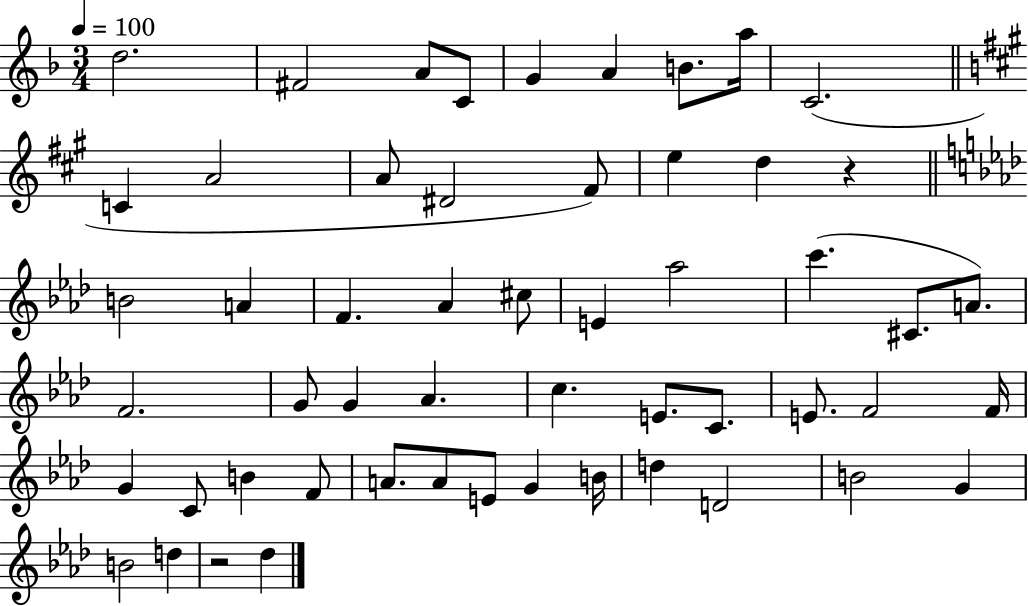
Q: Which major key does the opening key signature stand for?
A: F major